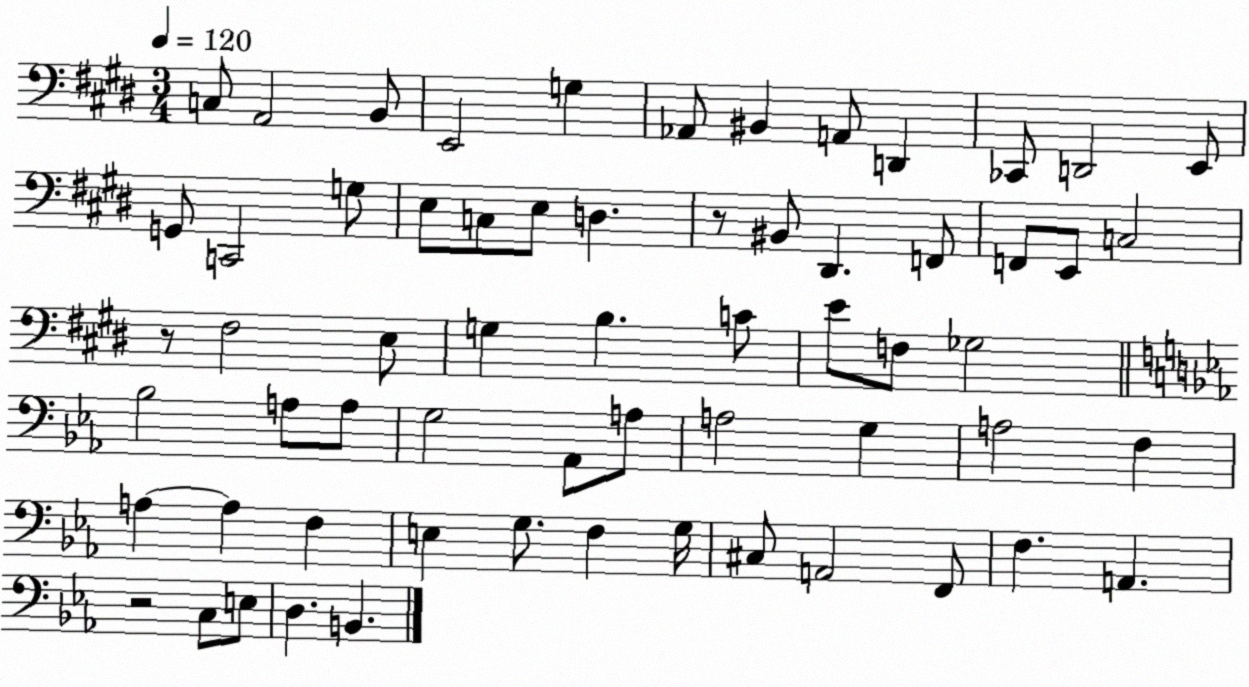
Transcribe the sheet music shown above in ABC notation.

X:1
T:
M:3/4
L:1/8
Q:1/4=120
K:E clef=bass
=C, A,,4 B,, | E,,4 =G,2 | _A,, ^B,,2 =A,, =D,,2 | _C,, =D,,4 E,, |
=G,, =C,,4 =G, | E, =C, E, =D,3 | z ^B,, D,,3 =F,, | =F,, E,, =C,4 |
z F,4 E, | =G,2 B,3 =C | E =F, _G,4 ||
K:Eb clef=bass
B,4 =A, =A, | G,4 A,, =A, | =A,4 G,2 | =A,4 F,2 |
=A,2- =A,2 F,2 | =E,2 G,3/2 F,2 G,/2 | ^C, =A,,4 F,, | F,3 =A,,3 |
z4 C, =E, | D,3 =B,,3 |]